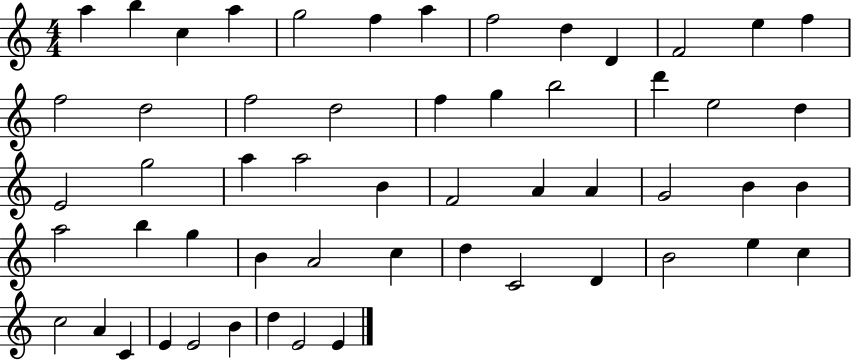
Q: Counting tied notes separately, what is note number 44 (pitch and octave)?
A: B4